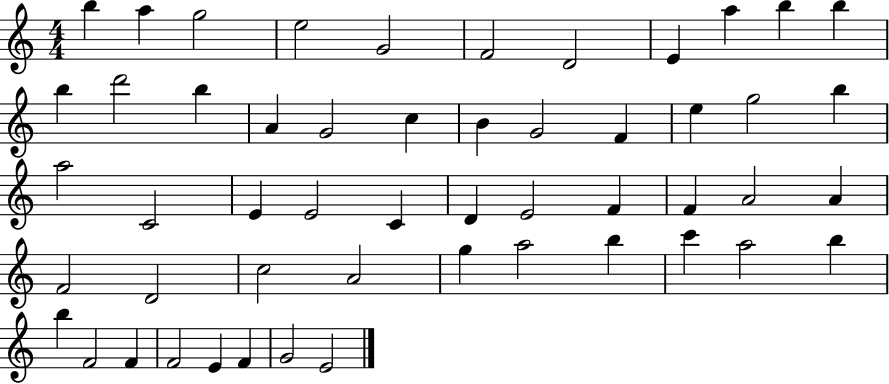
B5/q A5/q G5/h E5/h G4/h F4/h D4/h E4/q A5/q B5/q B5/q B5/q D6/h B5/q A4/q G4/h C5/q B4/q G4/h F4/q E5/q G5/h B5/q A5/h C4/h E4/q E4/h C4/q D4/q E4/h F4/q F4/q A4/h A4/q F4/h D4/h C5/h A4/h G5/q A5/h B5/q C6/q A5/h B5/q B5/q F4/h F4/q F4/h E4/q F4/q G4/h E4/h